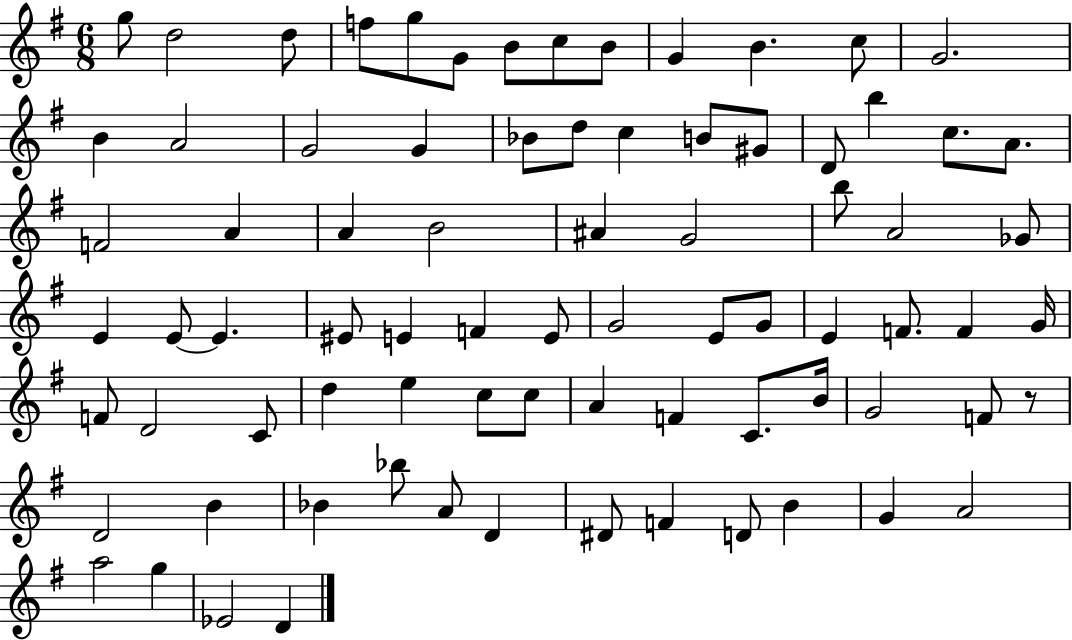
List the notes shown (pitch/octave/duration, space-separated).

G5/e D5/h D5/e F5/e G5/e G4/e B4/e C5/e B4/e G4/q B4/q. C5/e G4/h. B4/q A4/h G4/h G4/q Bb4/e D5/e C5/q B4/e G#4/e D4/e B5/q C5/e. A4/e. F4/h A4/q A4/q B4/h A#4/q G4/h B5/e A4/h Gb4/e E4/q E4/e E4/q. E#4/e E4/q F4/q E4/e G4/h E4/e G4/e E4/q F4/e. F4/q G4/s F4/e D4/h C4/e D5/q E5/q C5/e C5/e A4/q F4/q C4/e. B4/s G4/h F4/e R/e D4/h B4/q Bb4/q Bb5/e A4/e D4/q D#4/e F4/q D4/e B4/q G4/q A4/h A5/h G5/q Eb4/h D4/q